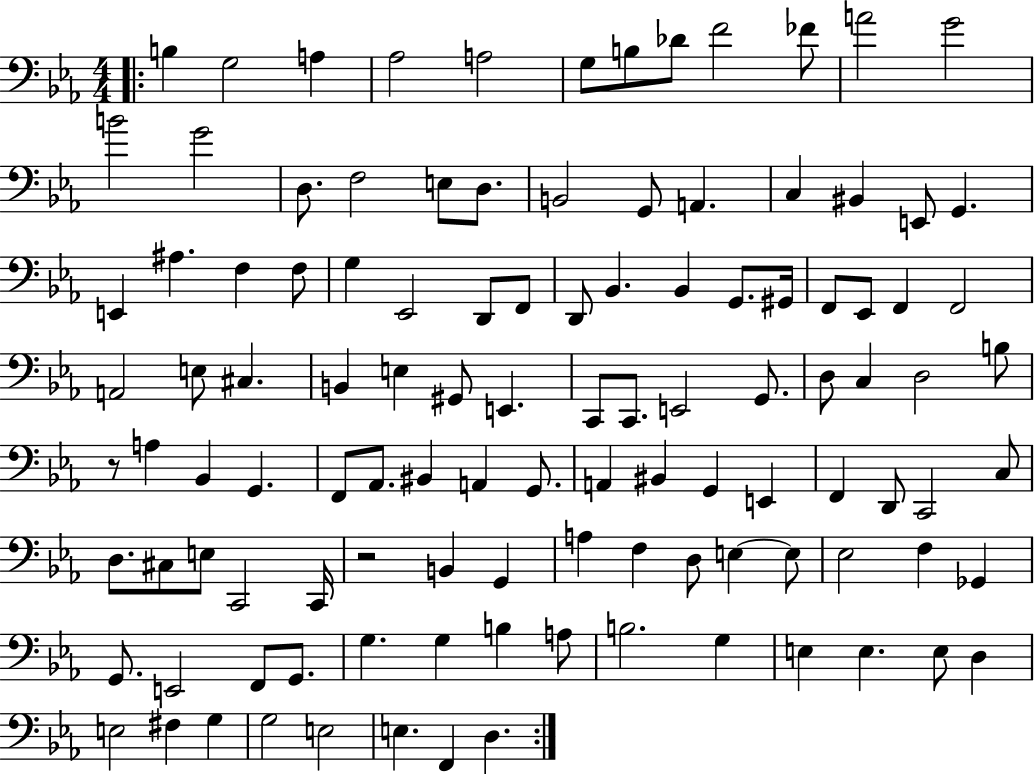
B3/q G3/h A3/q Ab3/h A3/h G3/e B3/e Db4/e F4/h Fb4/e A4/h G4/h B4/h G4/h D3/e. F3/h E3/e D3/e. B2/h G2/e A2/q. C3/q B#2/q E2/e G2/q. E2/q A#3/q. F3/q F3/e G3/q Eb2/h D2/e F2/e D2/e Bb2/q. Bb2/q G2/e. G#2/s F2/e Eb2/e F2/q F2/h A2/h E3/e C#3/q. B2/q E3/q G#2/e E2/q. C2/e C2/e. E2/h G2/e. D3/e C3/q D3/h B3/e R/e A3/q Bb2/q G2/q. F2/e Ab2/e. B#2/q A2/q G2/e. A2/q B#2/q G2/q E2/q F2/q D2/e C2/h C3/e D3/e. C#3/e E3/e C2/h C2/s R/h B2/q G2/q A3/q F3/q D3/e E3/q E3/e Eb3/h F3/q Gb2/q G2/e. E2/h F2/e G2/e. G3/q. G3/q B3/q A3/e B3/h. G3/q E3/q E3/q. E3/e D3/q E3/h F#3/q G3/q G3/h E3/h E3/q. F2/q D3/q.